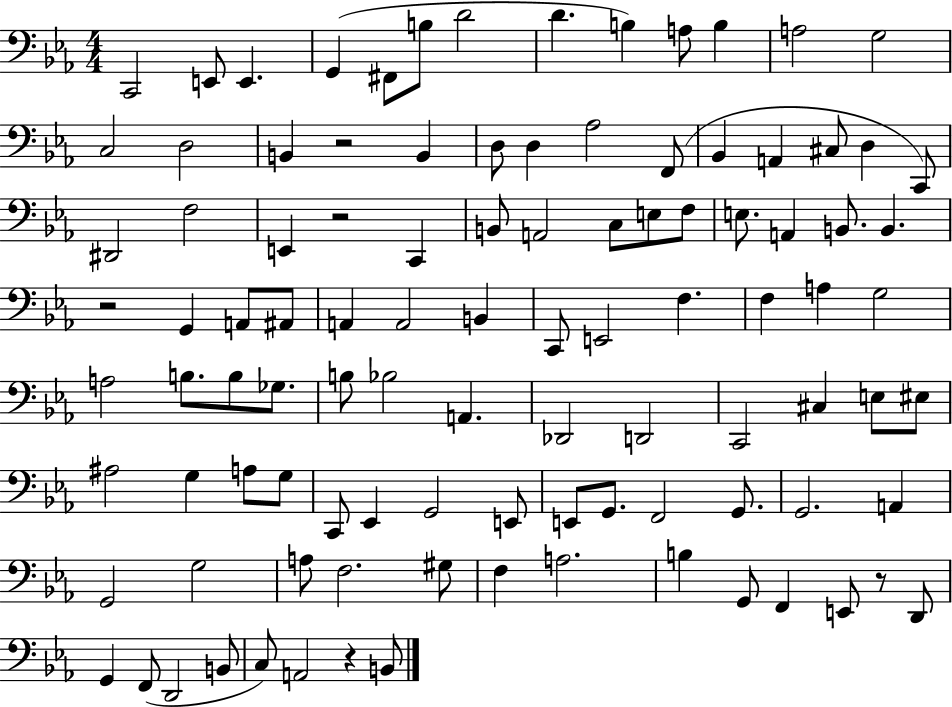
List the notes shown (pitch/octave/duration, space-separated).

C2/h E2/e E2/q. G2/q F#2/e B3/e D4/h D4/q. B3/q A3/e B3/q A3/h G3/h C3/h D3/h B2/q R/h B2/q D3/e D3/q Ab3/h F2/e Bb2/q A2/q C#3/e D3/q C2/e D#2/h F3/h E2/q R/h C2/q B2/e A2/h C3/e E3/e F3/e E3/e. A2/q B2/e. B2/q. R/h G2/q A2/e A#2/e A2/q A2/h B2/q C2/e E2/h F3/q. F3/q A3/q G3/h A3/h B3/e. B3/e Gb3/e. B3/e Bb3/h A2/q. Db2/h D2/h C2/h C#3/q E3/e E#3/e A#3/h G3/q A3/e G3/e C2/e Eb2/q G2/h E2/e E2/e G2/e. F2/h G2/e. G2/h. A2/q G2/h G3/h A3/e F3/h. G#3/e F3/q A3/h. B3/q G2/e F2/q E2/e R/e D2/e G2/q F2/e D2/h B2/e C3/e A2/h R/q B2/e